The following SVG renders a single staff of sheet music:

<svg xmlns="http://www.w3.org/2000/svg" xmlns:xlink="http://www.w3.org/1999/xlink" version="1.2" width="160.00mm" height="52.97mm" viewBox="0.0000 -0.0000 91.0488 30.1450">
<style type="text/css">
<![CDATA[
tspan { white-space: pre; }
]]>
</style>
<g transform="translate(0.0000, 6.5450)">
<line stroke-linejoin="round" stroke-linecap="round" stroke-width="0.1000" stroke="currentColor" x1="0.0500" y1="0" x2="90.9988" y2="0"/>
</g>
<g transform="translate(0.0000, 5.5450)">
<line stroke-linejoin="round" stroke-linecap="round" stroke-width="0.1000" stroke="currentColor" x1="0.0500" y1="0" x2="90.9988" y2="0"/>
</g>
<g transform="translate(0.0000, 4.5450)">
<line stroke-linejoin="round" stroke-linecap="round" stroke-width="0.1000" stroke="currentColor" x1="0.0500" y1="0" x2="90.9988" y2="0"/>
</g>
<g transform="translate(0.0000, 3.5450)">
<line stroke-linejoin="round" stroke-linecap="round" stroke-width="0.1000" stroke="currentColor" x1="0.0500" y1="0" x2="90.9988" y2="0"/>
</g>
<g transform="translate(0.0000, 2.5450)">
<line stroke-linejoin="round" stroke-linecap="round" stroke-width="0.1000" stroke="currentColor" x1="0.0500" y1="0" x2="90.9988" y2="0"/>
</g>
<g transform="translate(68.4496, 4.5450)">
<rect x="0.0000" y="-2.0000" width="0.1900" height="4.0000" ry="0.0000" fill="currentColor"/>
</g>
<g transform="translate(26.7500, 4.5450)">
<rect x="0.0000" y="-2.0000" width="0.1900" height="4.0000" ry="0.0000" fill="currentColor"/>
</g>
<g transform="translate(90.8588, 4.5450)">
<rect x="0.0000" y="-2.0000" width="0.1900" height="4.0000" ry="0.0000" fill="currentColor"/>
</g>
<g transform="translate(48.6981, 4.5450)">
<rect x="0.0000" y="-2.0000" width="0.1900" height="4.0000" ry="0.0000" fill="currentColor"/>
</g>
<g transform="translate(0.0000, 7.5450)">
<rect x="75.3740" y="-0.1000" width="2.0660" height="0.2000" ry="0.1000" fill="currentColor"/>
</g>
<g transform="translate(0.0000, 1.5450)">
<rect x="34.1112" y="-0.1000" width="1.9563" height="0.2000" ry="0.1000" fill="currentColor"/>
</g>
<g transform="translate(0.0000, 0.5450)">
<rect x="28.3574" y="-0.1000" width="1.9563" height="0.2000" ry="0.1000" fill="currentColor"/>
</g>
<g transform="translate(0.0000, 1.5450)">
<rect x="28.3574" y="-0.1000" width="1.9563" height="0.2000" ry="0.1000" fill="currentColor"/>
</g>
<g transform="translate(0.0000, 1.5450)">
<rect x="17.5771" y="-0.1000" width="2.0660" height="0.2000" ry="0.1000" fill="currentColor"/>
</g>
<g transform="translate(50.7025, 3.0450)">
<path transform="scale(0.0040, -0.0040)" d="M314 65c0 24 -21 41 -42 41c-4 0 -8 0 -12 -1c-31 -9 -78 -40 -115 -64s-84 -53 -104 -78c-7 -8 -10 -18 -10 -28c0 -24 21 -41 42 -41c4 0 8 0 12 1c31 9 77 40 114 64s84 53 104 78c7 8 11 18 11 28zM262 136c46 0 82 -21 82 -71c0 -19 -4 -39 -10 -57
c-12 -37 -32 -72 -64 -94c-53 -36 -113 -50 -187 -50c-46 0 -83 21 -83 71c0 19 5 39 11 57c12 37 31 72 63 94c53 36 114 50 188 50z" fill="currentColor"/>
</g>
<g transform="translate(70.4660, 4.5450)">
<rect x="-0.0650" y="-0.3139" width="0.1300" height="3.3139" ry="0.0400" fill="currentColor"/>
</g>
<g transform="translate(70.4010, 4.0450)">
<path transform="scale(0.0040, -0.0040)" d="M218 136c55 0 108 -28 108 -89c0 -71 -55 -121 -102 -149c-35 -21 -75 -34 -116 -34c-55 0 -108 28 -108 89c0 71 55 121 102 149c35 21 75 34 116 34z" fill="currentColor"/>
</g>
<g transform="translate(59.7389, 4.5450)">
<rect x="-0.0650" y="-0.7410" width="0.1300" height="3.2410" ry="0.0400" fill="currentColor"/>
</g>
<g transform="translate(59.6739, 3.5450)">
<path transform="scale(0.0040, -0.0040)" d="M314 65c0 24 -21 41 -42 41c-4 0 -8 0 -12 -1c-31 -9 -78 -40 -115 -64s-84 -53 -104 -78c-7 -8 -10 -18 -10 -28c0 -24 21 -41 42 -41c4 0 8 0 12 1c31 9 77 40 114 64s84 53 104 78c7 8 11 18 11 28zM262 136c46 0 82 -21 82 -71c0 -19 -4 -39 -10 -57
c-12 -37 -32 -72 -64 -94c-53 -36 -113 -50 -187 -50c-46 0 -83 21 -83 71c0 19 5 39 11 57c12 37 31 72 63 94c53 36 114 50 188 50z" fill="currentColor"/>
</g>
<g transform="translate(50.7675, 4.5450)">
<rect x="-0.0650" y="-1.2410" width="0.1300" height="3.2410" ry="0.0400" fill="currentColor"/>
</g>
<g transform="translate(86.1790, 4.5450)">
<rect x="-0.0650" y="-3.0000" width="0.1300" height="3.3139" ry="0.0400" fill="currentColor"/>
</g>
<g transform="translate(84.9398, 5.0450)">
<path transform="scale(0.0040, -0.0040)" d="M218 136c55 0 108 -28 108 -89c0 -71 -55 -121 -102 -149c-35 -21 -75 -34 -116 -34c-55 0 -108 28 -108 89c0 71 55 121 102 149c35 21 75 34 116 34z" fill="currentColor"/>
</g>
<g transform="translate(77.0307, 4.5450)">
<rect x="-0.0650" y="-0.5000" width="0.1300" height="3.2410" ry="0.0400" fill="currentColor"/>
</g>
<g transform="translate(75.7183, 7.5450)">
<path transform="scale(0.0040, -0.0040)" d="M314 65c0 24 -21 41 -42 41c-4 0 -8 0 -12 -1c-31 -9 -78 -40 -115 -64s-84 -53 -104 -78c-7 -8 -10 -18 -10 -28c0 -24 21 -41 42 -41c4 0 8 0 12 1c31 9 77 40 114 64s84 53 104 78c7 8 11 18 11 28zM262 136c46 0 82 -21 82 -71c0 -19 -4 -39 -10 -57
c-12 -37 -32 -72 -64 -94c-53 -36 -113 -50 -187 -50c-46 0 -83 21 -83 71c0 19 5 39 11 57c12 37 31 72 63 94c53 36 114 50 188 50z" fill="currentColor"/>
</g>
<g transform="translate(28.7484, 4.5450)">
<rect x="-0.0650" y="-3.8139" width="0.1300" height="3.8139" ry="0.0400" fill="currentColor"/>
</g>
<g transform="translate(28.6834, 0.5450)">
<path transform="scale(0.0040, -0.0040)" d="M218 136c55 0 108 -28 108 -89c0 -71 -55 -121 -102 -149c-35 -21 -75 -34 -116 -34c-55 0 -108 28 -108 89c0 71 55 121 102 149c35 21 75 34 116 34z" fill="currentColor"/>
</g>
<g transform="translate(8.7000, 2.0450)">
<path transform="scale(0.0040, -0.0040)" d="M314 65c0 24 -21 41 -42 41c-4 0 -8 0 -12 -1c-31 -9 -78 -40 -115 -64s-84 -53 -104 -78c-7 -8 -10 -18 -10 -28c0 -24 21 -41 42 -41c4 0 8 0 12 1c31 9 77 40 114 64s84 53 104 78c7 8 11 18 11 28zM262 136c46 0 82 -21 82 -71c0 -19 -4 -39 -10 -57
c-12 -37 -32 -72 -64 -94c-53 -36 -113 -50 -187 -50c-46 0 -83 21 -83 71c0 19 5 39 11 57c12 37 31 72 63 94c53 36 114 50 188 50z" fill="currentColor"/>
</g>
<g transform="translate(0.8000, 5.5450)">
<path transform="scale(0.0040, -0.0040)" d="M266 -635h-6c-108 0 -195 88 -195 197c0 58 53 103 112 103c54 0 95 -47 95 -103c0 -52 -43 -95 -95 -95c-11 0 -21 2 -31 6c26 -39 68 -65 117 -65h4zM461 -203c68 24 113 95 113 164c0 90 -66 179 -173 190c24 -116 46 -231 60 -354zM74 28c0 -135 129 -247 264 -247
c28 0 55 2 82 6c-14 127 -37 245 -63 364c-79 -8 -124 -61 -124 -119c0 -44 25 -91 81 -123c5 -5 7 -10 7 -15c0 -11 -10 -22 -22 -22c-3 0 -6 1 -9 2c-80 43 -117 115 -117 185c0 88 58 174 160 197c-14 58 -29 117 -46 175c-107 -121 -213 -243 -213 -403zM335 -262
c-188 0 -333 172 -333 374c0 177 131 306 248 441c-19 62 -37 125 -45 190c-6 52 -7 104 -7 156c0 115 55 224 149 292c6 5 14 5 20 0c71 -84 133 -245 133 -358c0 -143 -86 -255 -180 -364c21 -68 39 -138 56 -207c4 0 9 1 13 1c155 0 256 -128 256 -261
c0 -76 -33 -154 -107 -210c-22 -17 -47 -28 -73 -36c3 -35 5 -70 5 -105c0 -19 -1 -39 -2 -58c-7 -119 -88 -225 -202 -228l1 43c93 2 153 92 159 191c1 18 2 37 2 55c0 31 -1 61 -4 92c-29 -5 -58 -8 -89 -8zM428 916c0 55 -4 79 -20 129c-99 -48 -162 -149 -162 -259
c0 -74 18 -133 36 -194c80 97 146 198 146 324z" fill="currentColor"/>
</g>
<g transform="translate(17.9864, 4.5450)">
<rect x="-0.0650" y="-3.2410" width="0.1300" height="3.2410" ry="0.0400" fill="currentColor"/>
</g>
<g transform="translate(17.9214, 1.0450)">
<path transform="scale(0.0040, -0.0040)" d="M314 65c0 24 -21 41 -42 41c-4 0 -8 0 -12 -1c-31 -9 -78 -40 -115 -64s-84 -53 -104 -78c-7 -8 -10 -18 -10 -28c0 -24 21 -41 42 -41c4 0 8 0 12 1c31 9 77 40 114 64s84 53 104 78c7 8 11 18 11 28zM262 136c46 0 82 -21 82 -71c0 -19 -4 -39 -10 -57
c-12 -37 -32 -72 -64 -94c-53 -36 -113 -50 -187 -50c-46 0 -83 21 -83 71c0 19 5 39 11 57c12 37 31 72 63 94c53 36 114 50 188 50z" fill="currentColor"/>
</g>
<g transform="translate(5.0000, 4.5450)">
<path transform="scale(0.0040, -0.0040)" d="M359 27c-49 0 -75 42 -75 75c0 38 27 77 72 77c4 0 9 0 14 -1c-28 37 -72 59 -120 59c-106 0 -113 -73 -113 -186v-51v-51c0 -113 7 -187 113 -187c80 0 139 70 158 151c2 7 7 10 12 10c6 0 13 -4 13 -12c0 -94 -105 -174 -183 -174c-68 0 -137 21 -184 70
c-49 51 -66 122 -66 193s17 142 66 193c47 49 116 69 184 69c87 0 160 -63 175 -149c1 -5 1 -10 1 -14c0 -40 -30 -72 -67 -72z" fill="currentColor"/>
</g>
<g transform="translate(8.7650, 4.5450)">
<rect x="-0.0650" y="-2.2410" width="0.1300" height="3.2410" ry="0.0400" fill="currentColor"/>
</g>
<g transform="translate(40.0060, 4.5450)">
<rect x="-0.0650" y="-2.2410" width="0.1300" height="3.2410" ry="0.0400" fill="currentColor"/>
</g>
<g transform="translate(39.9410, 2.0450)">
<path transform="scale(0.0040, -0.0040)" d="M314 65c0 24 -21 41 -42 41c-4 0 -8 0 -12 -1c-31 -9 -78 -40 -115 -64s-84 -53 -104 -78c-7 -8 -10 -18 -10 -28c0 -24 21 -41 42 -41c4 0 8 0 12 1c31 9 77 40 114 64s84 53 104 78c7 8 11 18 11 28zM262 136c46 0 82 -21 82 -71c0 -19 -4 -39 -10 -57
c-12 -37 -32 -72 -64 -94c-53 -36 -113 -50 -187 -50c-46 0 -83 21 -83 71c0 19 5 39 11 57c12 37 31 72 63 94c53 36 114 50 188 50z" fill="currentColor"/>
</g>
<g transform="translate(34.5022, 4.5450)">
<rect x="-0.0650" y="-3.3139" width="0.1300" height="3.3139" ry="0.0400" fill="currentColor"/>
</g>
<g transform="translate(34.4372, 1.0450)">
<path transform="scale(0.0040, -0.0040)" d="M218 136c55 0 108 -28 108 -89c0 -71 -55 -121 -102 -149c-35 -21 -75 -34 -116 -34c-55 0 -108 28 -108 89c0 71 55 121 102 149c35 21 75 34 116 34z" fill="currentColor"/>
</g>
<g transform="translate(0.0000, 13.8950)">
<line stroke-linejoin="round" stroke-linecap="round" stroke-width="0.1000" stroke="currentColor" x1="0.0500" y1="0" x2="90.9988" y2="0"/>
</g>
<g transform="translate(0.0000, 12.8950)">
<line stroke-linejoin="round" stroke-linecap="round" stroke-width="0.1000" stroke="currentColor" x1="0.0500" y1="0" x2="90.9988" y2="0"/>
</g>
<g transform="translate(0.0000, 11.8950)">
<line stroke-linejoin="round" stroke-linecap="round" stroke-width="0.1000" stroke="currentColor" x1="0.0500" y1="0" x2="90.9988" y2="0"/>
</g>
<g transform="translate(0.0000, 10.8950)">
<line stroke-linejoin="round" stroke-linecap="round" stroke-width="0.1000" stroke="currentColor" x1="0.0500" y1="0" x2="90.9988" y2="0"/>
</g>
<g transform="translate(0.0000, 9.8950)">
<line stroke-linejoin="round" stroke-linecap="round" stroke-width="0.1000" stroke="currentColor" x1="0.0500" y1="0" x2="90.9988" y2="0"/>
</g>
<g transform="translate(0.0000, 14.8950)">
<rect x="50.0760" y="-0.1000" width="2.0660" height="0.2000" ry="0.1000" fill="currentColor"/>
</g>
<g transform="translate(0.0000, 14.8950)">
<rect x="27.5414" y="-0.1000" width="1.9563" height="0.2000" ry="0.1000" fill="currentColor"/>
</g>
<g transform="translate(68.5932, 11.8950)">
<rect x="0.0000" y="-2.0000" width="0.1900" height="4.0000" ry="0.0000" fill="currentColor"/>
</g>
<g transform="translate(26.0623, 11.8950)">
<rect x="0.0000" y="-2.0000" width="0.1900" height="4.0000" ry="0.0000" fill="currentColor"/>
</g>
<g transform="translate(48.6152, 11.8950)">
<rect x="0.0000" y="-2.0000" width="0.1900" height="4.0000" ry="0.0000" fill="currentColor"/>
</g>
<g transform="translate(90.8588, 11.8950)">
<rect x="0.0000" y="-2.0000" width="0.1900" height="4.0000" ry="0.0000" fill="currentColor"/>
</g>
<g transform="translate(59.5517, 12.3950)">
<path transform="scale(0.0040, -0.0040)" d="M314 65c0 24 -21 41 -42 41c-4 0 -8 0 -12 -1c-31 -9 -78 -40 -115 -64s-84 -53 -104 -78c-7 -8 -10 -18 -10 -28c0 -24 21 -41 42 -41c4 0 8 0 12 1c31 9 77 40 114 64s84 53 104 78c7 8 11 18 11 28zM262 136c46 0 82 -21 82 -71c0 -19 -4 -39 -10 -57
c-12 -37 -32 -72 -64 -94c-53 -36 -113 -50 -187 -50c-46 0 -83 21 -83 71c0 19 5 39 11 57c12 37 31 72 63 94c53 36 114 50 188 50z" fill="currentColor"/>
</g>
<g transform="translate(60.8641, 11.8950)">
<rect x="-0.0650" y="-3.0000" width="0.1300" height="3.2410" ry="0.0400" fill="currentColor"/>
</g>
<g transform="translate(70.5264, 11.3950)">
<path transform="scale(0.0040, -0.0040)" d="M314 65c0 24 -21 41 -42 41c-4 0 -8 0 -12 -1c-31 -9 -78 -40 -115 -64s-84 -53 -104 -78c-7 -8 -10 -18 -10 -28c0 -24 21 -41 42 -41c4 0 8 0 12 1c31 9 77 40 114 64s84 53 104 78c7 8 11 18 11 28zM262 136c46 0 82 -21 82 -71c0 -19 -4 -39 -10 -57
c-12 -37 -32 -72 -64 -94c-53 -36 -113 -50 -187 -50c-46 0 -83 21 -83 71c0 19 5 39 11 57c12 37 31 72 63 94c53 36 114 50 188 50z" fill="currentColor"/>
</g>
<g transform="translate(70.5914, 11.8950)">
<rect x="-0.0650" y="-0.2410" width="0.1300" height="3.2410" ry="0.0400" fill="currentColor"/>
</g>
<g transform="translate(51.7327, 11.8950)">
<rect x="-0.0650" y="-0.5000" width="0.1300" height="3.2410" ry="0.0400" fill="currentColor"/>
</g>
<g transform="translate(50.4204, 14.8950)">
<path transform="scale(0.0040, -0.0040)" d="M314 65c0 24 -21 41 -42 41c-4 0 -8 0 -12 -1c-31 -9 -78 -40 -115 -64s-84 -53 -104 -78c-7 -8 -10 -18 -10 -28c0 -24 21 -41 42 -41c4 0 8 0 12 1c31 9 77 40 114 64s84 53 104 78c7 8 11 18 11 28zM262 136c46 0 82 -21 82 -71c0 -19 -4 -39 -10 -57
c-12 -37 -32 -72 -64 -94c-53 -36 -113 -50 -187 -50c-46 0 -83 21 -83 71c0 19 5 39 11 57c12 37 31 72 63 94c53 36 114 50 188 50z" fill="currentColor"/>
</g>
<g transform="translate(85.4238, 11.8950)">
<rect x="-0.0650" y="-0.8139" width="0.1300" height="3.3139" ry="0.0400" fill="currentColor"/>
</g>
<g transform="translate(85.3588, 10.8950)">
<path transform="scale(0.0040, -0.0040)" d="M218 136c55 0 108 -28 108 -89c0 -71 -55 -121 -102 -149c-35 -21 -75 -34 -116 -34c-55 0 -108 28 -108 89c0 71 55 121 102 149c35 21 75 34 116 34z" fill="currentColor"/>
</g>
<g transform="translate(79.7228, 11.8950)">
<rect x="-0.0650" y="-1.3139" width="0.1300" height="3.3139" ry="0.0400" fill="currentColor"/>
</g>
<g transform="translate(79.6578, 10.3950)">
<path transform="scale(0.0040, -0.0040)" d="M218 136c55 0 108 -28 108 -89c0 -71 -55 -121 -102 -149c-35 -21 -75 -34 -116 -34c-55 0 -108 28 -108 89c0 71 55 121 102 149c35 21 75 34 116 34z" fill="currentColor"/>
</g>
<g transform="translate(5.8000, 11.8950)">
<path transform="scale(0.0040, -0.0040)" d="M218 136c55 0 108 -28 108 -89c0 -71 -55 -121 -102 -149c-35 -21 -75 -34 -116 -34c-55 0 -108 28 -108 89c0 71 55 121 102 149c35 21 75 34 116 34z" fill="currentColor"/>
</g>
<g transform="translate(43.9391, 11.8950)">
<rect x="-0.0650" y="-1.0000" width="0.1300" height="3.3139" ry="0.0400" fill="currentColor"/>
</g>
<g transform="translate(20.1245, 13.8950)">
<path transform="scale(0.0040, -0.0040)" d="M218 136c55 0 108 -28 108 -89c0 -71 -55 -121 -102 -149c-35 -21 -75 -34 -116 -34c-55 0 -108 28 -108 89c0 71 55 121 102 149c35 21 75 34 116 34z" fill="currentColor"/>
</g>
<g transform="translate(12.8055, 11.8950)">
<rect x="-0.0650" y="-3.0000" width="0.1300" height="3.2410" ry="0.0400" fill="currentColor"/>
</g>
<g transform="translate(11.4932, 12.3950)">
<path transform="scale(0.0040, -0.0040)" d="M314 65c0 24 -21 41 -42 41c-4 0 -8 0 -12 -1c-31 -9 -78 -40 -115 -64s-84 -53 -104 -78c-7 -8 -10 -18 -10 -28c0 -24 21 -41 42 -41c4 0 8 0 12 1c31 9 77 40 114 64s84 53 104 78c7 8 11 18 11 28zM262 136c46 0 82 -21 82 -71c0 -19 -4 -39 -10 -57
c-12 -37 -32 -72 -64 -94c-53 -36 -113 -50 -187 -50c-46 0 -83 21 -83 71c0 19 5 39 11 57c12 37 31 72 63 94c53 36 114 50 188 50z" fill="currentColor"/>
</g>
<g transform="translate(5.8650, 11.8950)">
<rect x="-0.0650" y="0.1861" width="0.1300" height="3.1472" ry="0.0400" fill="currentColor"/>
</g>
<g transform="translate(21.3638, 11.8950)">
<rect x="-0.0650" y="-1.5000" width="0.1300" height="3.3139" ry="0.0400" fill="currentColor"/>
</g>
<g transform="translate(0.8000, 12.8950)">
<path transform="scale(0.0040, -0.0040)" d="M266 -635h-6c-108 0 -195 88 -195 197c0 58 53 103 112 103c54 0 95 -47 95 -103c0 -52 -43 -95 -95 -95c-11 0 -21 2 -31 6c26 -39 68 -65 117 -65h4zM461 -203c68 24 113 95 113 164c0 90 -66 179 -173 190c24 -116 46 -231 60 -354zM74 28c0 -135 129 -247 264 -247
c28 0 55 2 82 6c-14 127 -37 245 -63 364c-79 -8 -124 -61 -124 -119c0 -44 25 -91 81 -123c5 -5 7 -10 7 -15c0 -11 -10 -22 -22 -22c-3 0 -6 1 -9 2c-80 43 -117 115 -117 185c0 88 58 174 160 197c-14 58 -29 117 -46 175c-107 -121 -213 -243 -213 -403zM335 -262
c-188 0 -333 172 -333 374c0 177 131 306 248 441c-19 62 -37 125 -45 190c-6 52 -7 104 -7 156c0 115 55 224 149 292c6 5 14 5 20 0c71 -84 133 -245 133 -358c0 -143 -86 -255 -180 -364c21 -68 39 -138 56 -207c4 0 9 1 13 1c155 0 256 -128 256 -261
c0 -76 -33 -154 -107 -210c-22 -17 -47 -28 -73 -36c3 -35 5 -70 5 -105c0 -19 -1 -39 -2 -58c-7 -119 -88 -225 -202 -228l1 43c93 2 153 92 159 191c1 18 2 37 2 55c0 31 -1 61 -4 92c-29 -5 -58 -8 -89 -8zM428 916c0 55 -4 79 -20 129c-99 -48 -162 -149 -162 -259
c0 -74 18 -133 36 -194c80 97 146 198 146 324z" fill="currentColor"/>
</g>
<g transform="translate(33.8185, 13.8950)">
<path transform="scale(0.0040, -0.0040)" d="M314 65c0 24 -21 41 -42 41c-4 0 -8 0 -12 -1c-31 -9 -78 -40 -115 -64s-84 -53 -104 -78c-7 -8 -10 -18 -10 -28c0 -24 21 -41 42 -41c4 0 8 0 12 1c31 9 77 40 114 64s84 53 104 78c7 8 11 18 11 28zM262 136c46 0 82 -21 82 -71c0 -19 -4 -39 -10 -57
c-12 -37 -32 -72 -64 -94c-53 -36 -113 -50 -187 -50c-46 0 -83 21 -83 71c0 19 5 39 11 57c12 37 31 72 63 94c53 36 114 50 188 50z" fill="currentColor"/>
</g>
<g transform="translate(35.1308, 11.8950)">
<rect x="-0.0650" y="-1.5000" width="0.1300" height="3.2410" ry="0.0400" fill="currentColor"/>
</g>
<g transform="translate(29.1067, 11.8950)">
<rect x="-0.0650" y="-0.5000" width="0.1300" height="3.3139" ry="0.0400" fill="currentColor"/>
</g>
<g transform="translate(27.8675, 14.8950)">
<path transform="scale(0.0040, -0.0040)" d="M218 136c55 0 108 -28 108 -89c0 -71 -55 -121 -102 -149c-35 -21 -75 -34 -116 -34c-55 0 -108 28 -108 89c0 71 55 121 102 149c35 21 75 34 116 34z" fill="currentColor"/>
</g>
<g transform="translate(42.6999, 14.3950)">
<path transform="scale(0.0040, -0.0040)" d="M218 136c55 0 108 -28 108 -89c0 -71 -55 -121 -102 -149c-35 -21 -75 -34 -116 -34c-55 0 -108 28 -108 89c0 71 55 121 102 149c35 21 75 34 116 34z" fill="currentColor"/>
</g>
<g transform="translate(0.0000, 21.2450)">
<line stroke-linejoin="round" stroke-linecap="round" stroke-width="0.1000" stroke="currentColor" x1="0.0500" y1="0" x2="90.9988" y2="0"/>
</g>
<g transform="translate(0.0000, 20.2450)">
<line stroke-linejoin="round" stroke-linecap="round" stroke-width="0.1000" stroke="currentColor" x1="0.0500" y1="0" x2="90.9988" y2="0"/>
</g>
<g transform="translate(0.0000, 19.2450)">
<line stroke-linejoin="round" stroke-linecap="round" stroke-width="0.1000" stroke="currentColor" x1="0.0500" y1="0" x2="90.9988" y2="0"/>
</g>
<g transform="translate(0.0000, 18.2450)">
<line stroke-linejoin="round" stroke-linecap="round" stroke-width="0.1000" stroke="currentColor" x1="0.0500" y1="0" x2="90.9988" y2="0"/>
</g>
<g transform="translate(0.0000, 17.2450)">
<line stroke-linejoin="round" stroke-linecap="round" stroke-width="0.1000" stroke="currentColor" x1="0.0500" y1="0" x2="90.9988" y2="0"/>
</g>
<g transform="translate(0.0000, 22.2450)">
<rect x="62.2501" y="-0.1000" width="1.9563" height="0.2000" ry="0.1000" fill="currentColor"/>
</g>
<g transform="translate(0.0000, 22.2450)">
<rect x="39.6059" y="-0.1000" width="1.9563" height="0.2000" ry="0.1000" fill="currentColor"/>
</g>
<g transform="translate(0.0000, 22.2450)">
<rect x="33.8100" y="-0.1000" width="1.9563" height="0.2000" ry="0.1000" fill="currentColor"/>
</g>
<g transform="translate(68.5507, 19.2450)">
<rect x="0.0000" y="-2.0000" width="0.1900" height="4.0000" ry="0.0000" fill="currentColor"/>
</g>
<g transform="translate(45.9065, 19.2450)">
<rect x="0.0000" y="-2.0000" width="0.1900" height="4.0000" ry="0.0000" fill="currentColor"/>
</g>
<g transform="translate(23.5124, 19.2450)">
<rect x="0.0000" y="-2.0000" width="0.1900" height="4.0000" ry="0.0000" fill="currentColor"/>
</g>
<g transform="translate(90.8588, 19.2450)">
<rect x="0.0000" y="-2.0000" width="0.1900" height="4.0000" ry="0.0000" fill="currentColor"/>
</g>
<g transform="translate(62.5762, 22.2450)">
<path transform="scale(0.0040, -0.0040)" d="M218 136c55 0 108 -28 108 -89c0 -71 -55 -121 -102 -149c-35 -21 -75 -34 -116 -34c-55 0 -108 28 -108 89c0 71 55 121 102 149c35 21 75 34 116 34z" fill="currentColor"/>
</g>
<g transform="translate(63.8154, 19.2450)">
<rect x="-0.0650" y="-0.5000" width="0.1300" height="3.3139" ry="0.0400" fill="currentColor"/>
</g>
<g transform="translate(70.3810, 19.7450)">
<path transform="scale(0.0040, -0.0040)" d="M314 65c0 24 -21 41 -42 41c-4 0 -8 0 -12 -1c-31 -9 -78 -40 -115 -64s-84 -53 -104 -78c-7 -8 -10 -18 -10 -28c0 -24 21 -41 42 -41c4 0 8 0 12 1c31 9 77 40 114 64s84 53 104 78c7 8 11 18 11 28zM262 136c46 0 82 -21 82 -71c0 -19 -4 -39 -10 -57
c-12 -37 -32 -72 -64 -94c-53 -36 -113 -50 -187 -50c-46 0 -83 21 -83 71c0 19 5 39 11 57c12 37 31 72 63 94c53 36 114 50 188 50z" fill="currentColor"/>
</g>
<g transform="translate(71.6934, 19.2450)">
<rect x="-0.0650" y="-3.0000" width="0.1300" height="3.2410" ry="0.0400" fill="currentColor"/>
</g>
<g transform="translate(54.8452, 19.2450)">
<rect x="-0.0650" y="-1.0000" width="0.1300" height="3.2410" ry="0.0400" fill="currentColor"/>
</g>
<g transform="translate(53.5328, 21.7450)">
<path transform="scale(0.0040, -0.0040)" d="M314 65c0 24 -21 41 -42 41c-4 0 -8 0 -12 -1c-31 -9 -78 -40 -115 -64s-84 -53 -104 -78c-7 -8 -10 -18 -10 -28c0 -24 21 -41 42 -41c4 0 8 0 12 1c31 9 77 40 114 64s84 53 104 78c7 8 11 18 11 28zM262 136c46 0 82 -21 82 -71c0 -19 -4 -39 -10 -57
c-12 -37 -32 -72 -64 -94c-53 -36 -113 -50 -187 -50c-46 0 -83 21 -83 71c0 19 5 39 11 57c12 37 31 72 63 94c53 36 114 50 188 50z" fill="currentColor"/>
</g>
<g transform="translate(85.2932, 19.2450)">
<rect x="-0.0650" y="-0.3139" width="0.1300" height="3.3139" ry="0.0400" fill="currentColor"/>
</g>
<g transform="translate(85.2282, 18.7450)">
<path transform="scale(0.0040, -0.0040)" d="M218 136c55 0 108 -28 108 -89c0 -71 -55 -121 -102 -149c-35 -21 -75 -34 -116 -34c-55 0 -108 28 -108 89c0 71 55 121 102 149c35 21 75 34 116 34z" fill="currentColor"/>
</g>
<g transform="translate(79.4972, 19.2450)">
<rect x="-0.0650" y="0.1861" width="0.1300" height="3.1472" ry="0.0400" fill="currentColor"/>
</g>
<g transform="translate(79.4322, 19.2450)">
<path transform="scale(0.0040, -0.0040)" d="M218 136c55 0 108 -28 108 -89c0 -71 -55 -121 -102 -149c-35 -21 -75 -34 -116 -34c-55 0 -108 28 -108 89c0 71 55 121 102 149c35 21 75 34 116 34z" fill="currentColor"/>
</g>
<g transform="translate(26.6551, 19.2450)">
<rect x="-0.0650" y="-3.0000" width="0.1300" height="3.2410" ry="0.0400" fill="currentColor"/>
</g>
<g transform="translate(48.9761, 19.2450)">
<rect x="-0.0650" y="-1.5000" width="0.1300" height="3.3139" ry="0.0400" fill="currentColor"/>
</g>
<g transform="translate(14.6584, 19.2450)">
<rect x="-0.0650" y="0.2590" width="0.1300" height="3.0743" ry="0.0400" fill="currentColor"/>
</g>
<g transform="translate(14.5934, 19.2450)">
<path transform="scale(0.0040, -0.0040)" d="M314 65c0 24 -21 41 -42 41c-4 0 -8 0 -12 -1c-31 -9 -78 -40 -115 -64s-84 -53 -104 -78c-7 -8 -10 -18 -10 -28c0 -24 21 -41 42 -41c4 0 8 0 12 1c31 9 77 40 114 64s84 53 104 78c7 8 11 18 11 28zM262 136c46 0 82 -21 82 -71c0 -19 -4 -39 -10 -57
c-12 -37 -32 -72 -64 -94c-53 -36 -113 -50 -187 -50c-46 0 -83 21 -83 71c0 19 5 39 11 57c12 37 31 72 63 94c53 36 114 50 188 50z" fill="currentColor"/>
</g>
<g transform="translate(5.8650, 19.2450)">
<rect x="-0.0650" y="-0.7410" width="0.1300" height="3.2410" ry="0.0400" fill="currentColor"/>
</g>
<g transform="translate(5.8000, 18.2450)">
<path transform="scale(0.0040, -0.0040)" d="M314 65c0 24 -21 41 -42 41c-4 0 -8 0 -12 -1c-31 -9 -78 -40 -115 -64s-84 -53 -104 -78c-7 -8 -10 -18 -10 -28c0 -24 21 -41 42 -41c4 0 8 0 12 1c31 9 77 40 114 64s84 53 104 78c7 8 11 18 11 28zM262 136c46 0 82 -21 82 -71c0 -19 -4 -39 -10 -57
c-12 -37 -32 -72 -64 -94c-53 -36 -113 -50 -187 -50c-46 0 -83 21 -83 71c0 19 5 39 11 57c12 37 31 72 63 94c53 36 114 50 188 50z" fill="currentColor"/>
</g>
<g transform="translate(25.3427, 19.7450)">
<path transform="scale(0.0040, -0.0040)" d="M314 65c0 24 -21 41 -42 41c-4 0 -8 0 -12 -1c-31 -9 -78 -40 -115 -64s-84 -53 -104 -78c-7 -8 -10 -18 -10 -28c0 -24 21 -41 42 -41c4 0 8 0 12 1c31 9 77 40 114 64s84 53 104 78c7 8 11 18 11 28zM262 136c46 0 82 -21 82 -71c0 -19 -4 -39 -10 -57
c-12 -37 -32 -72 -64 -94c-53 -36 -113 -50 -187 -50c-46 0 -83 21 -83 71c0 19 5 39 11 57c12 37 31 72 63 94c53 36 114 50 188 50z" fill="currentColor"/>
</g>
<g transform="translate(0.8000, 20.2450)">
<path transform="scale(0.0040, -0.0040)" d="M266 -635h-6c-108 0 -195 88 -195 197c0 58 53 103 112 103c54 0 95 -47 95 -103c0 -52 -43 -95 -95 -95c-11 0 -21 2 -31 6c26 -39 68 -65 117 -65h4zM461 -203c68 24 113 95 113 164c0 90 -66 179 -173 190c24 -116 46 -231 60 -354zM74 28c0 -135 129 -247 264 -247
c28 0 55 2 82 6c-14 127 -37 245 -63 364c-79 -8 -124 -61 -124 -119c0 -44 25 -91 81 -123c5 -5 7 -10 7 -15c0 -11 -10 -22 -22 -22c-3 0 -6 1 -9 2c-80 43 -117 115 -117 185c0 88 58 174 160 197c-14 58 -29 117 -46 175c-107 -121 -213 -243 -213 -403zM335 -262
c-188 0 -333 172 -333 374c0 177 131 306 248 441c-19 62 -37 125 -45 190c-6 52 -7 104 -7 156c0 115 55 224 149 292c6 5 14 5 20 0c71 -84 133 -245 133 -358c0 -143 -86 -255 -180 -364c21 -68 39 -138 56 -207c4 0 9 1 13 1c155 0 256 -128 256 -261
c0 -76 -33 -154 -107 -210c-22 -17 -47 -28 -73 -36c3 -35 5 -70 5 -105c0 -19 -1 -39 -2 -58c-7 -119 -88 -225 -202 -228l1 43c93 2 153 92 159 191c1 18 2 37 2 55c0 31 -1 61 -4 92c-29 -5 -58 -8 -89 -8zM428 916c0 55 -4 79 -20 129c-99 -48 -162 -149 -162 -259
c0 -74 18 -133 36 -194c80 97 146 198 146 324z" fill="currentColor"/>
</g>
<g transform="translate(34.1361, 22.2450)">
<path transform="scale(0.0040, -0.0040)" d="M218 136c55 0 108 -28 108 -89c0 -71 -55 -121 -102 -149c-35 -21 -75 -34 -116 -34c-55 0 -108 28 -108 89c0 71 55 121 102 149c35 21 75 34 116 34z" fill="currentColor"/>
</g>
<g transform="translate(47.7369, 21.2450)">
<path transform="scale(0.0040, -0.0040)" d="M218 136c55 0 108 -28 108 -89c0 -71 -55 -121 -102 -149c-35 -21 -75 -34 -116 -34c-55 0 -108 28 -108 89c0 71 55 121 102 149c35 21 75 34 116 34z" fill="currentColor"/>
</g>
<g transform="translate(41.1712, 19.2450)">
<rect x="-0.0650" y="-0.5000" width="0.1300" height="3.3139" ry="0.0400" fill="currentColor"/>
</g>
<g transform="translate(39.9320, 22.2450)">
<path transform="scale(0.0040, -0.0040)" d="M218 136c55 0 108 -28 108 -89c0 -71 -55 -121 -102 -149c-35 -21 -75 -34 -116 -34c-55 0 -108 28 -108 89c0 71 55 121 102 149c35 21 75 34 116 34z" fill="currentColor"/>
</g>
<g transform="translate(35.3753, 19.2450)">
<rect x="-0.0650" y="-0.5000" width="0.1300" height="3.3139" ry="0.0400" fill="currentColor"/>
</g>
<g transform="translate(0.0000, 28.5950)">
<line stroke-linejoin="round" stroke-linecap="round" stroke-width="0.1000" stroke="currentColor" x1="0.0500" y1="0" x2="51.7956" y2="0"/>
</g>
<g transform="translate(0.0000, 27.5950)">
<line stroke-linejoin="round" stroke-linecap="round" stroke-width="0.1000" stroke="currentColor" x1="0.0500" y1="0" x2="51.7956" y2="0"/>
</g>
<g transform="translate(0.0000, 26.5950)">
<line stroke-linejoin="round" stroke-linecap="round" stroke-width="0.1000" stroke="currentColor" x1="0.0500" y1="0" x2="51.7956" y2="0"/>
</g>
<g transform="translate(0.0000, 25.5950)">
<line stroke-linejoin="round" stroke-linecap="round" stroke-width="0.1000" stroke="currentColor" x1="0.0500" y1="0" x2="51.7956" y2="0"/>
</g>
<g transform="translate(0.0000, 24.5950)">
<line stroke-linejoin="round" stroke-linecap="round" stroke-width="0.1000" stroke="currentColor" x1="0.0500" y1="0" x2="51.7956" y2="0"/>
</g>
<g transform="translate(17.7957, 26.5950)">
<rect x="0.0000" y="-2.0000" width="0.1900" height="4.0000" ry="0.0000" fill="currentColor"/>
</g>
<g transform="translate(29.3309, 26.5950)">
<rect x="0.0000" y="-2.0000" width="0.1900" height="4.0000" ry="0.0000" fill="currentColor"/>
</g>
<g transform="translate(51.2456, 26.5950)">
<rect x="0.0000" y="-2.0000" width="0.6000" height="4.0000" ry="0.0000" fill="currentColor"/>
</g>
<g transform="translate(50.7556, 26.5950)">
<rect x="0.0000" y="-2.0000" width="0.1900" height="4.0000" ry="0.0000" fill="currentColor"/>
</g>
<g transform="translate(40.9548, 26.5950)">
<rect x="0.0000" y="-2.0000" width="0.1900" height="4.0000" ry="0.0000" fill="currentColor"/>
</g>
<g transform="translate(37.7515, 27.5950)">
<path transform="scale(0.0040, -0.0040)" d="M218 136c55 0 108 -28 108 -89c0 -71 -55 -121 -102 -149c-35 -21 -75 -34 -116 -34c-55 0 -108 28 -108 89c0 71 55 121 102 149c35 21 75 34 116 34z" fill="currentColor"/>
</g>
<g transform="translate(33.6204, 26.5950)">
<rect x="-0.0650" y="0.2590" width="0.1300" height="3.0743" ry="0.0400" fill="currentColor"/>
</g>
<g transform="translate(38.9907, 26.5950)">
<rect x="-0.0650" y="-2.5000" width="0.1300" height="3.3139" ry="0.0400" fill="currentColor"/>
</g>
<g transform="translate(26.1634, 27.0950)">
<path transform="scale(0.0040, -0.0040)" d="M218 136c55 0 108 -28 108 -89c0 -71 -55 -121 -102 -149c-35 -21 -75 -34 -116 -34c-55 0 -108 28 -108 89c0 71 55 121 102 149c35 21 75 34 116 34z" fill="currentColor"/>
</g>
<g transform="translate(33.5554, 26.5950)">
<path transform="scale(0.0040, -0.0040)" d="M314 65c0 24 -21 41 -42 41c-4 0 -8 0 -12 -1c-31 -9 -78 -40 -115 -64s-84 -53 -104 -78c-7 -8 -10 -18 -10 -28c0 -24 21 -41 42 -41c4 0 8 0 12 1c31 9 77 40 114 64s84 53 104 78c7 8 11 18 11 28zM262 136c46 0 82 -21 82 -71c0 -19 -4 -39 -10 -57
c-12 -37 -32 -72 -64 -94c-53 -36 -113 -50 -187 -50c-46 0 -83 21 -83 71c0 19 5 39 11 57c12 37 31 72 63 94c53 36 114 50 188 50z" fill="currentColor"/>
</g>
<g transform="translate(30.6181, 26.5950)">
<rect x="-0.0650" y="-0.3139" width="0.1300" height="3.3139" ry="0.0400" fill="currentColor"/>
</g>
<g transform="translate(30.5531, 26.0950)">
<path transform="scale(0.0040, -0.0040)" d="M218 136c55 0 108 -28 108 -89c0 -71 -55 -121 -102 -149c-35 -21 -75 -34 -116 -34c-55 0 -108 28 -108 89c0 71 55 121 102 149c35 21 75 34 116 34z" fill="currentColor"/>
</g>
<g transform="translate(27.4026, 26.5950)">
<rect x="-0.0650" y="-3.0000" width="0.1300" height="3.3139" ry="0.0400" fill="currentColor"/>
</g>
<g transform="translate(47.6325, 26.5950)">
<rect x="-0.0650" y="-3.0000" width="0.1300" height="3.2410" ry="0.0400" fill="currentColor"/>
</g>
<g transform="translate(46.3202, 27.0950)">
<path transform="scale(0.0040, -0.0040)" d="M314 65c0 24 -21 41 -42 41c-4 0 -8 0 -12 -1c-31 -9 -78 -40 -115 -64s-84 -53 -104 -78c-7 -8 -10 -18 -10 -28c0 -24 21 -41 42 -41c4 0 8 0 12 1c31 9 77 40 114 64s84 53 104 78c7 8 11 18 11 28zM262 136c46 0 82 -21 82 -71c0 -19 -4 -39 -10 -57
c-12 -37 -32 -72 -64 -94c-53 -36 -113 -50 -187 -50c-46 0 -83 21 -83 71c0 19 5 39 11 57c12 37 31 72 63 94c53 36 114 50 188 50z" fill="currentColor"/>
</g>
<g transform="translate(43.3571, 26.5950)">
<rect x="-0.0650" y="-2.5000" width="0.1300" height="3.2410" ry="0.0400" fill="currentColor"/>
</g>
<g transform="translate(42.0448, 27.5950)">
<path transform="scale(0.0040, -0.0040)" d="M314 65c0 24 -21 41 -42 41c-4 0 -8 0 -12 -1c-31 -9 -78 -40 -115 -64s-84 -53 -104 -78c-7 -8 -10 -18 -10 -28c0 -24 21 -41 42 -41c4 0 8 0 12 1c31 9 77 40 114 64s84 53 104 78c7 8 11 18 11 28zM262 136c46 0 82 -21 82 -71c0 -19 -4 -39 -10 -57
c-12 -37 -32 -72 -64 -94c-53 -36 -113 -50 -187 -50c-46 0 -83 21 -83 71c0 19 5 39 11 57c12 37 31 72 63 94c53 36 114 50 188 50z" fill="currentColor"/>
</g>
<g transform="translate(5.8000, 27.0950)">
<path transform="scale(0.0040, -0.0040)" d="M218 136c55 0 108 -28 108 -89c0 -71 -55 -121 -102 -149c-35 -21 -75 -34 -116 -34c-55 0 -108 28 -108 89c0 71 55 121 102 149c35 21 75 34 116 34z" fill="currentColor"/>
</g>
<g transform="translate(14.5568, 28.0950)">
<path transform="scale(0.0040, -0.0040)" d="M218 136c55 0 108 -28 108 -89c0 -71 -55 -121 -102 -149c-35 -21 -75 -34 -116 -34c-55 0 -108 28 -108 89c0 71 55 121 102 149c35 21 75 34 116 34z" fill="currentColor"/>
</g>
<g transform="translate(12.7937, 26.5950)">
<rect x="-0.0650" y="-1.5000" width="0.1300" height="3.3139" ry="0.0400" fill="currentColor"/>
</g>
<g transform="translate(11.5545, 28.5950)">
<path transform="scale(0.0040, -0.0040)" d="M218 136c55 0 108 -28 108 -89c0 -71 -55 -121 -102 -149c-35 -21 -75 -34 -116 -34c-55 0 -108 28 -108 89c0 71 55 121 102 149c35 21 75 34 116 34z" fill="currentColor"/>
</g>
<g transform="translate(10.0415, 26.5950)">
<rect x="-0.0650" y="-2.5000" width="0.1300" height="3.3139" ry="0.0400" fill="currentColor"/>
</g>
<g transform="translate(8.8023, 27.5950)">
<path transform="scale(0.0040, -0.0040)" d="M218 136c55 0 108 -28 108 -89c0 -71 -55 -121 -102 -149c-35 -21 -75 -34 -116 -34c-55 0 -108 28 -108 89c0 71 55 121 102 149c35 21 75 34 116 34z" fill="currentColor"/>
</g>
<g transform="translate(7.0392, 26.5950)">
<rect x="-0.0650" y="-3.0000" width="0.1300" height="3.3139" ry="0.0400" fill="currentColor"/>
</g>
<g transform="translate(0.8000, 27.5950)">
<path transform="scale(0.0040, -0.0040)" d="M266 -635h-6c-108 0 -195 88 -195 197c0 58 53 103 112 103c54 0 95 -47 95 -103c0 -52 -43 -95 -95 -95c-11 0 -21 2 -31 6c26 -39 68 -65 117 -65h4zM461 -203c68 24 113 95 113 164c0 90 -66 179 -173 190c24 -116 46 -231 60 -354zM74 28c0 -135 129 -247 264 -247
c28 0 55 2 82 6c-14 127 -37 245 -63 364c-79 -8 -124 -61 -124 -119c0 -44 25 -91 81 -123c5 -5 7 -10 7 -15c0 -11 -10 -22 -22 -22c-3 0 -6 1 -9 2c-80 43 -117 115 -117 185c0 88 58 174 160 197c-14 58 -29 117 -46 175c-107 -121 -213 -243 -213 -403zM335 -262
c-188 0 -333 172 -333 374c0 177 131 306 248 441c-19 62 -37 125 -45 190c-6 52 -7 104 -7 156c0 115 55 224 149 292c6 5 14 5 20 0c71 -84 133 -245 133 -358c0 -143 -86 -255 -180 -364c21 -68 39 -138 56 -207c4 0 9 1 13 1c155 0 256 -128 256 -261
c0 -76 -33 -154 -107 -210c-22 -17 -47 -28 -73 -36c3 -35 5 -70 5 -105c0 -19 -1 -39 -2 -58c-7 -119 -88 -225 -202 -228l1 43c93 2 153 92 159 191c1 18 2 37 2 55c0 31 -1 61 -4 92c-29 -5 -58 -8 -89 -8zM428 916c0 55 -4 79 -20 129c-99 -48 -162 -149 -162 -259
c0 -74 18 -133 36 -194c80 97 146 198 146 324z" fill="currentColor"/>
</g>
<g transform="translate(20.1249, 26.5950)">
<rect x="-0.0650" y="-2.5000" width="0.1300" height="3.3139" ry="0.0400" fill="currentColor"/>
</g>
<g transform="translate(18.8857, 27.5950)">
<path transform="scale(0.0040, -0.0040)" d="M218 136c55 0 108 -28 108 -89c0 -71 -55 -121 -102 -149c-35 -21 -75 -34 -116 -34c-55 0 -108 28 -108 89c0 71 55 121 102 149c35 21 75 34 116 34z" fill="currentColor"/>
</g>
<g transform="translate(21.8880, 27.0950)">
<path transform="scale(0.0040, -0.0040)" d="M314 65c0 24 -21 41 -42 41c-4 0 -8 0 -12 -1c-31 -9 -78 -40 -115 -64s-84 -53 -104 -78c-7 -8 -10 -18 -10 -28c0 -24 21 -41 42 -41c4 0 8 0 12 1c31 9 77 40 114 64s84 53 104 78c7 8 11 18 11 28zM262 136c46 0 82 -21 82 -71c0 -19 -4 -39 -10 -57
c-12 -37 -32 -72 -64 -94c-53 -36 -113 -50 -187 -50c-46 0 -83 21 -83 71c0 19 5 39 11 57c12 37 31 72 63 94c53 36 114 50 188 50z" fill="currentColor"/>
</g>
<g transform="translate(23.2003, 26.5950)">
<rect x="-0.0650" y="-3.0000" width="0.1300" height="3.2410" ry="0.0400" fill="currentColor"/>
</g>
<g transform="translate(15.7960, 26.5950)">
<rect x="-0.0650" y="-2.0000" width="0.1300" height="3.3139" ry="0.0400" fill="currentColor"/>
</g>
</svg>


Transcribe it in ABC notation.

X:1
T:
M:C
L:1/8
K:C
g4 b4 | c'2 b2 g4 | e4 d4 | c2 C4 A2 |
B2 A4 E2 | C2 E4 D2 | C4 A4 | c4 e2 d2 |
d4 B4 | A4 C2 C2 | E2 D4 C2 | A4 B2 c2 |
A2 G2 E2 F2 | G2 A4 A2 | c2 B4 G2 | G4 A4 |]